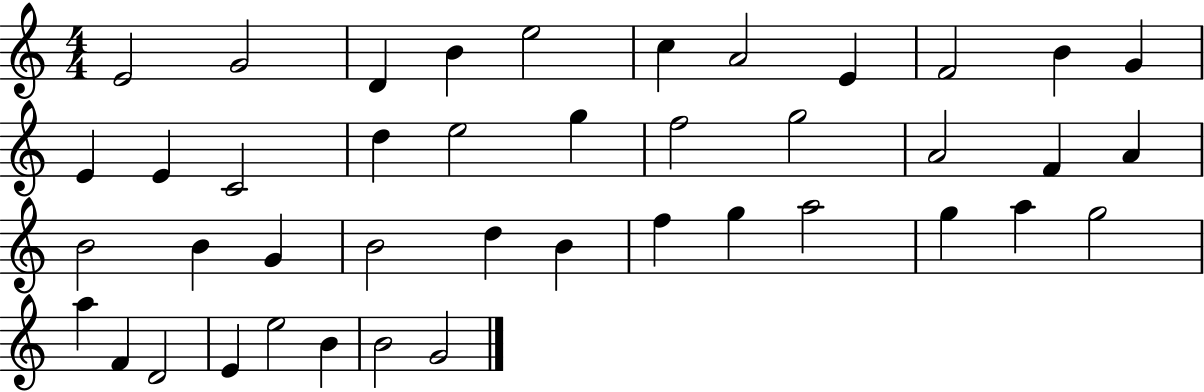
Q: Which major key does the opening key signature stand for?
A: C major